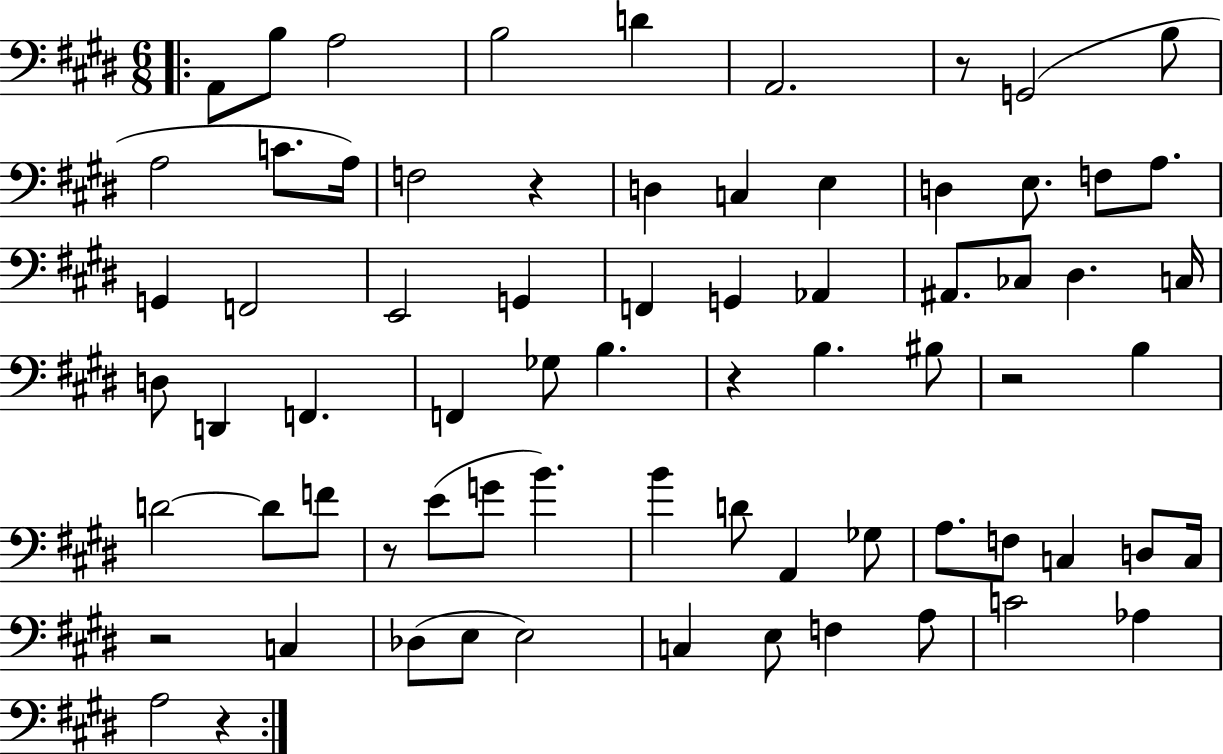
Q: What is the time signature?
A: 6/8